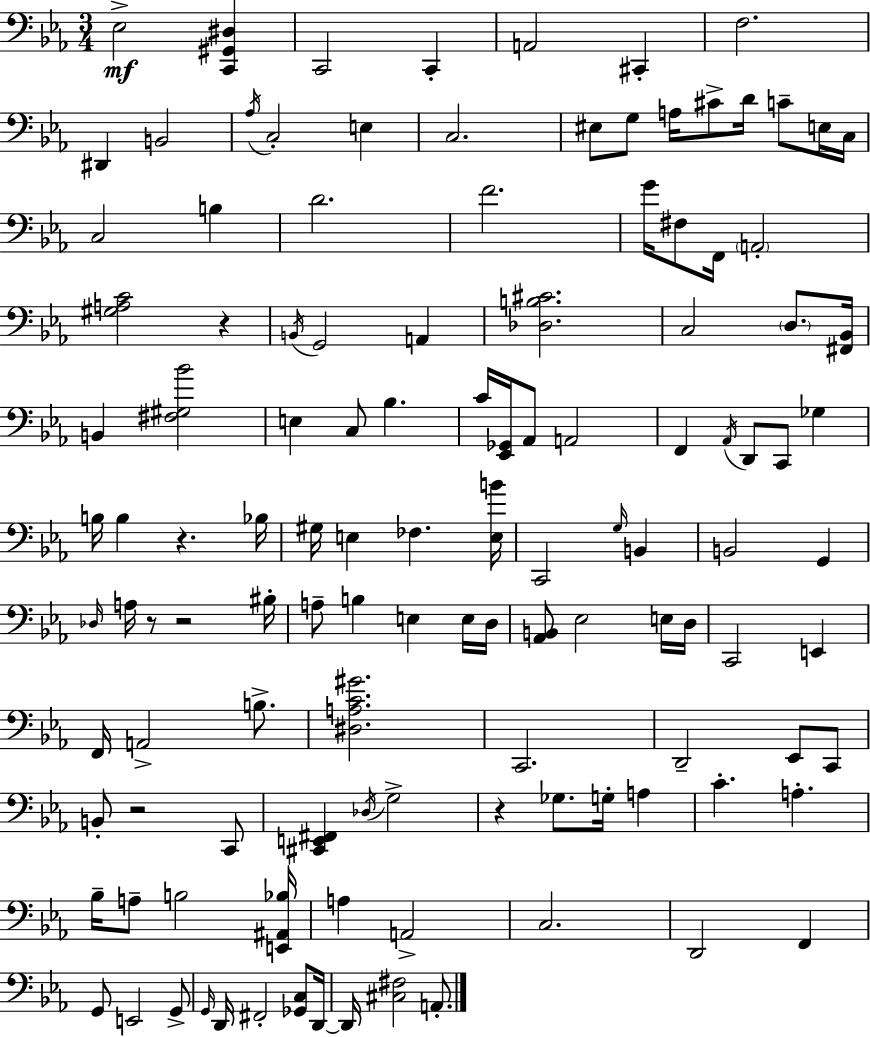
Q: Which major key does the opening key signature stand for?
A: Eb major